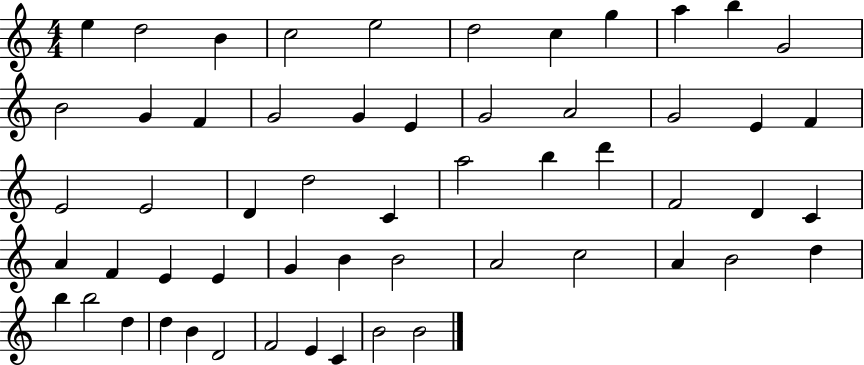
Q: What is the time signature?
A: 4/4